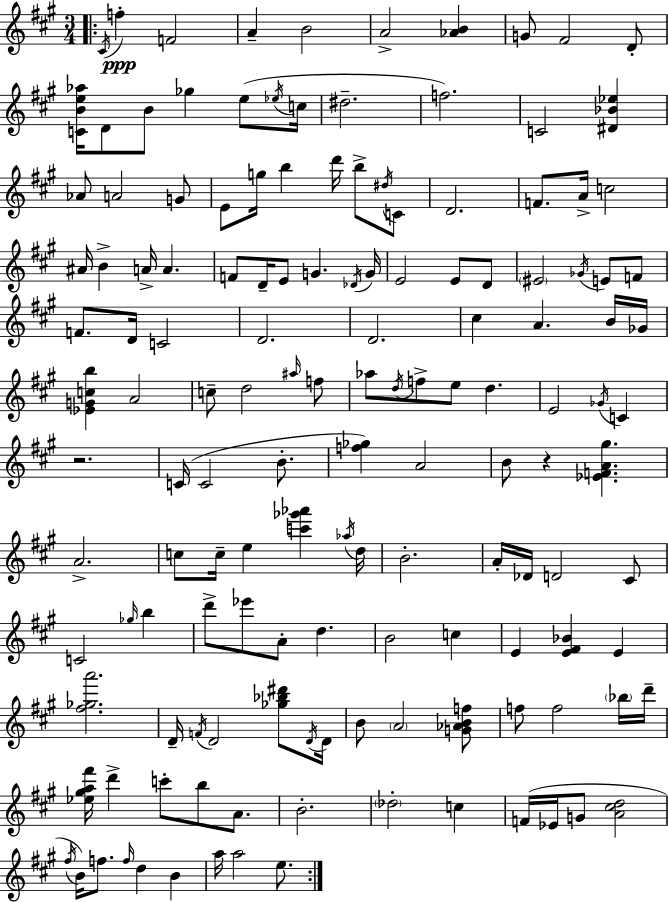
X:1
T:
M:3/4
L:1/8
K:A
|: {/C/2} !ppp!.=f2 =F4 | !tenuto!A2 B4 | !accent!A4 [_AB]2 | =G F4 .D |
[=CBe_a]/2 D B _g2 (e {/_e/2} =c/2 | !tenuto!^d6 | =f6) | =C4 [^D_B_e]2 |
_A =A4 =G | E =g/2 b2 d'/2 !accent!b {/^d/2} =C | D6 | =F3/2 !accent!A/2 =c4 |
^A/2 !accent!B2 !accent!=A/2 =A3 | =F !tenuto!D/2 E =G3 {/_D/2} =G/2 | E4 E D | ^E4 {/_G/2} =E =F |
=F3/2 D/2 =C4 | D6 | D6 | c2 A3 B/2 _G/2 |
[_E=G=cb]2 A4 | !tenuto!=c d4 {^a/2} =f | _a {/d/2} !accent!=f e d3 | E4 {/_G/2} =C2 |
z6 | (=C/2 =C4 .B3/2 | [=f_g]2) A4 | B z2 [_E=FAg]3 |
!accent!A6 | =c !tenuto!=c/2 e2 [=c'_g'_a']2 {/_a/2} d/2 | .B6 | .A/2 _D/2 =D4 C |
=C4 {_g/2} b2 | !accent!d' _e' .A d3 | B4 =c2 | E2 [EF_B]2 E2 |
[f_ga']6 | !tenuto!D/2 {/=F/2} D4 [_g_b^d'] {/=D/2} =D/2 | B A4 [=G_AB=f] | =f =f4 _b/2 !tenuto!d'/2 |
[_egaf']/2 !accent!d'2 .=c' b A3/2 | .B6 | ._d4 =c2 | (=F/2 _E/2 =G [Acd]4 |
{/f/2} B/2) =f3/2 {=f/2} d2 B2 | a/2 a4 e3/2 :|